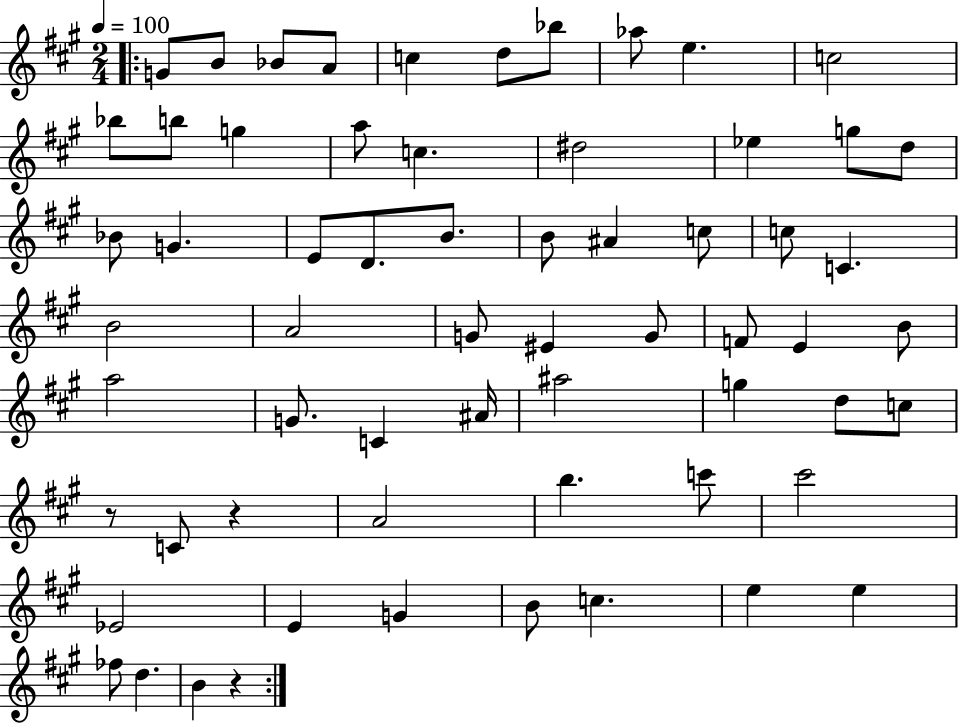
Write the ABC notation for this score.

X:1
T:
M:2/4
L:1/8
Q:1/4=100
K:A
|: =G B _B A | =c2 d _b | _a e3 | =c4 |
_b =b =g2 | a =c3 | ^d4 | _e2 =g d |
_B =G3 | E D3/2 B3/2 | B ^A2 =c | =c =C3 |
B4 | A4 | =G ^E2 =G | =F E2 B |
a4 | =G3/2 =C2 ^A/2 | ^a4 | =g2 d =c |
z =C z2 | A4 | b3 =c' | c'4 |
_E4 | E2 =G2 | B =c3 | e2 e2 |
_f d3 | B2 z2 :|